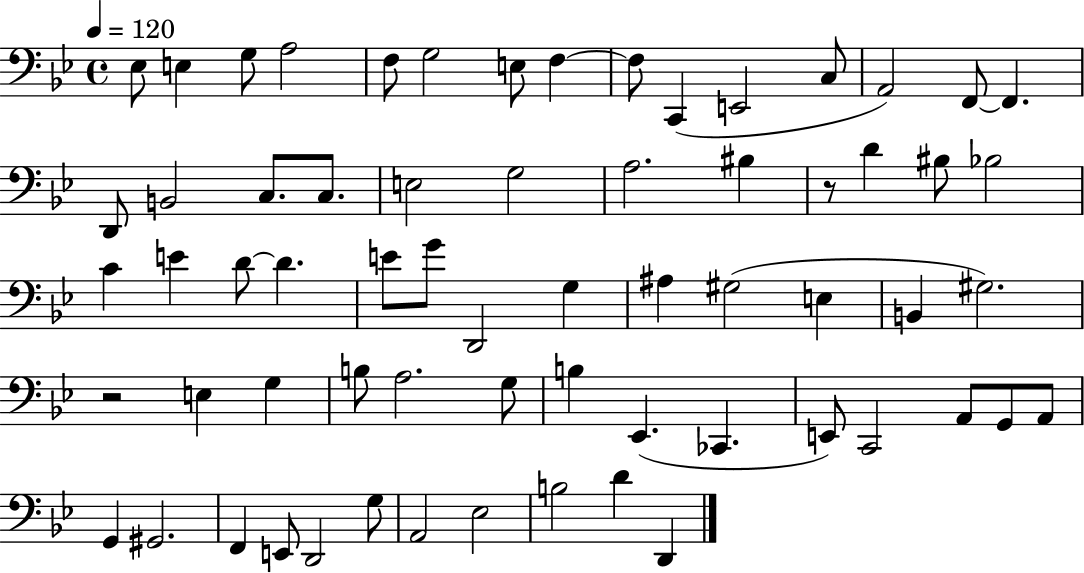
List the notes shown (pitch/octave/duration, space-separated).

Eb3/e E3/q G3/e A3/h F3/e G3/h E3/e F3/q F3/e C2/q E2/h C3/e A2/h F2/e F2/q. D2/e B2/h C3/e. C3/e. E3/h G3/h A3/h. B#3/q R/e D4/q B#3/e Bb3/h C4/q E4/q D4/e D4/q. E4/e G4/e D2/h G3/q A#3/q G#3/h E3/q B2/q G#3/h. R/h E3/q G3/q B3/e A3/h. G3/e B3/q Eb2/q. Cb2/q. E2/e C2/h A2/e G2/e A2/e G2/q G#2/h. F2/q E2/e D2/h G3/e A2/h Eb3/h B3/h D4/q D2/q